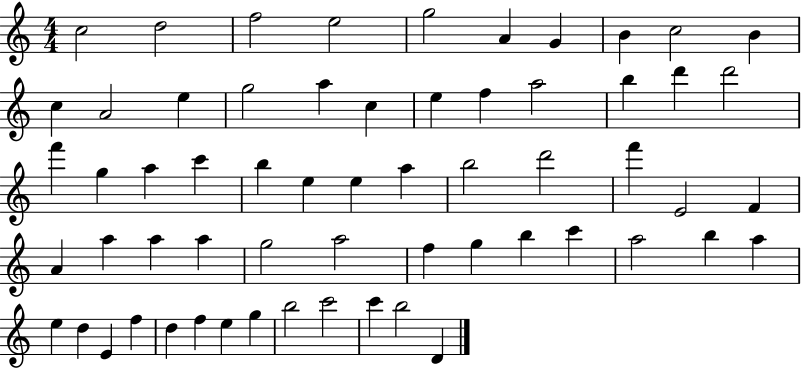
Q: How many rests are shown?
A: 0